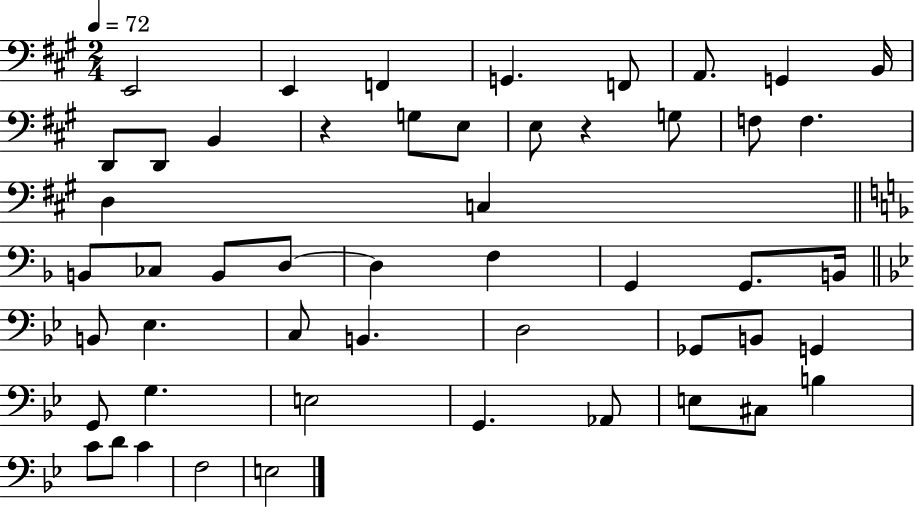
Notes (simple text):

E2/h E2/q F2/q G2/q. F2/e A2/e. G2/q B2/s D2/e D2/e B2/q R/q G3/e E3/e E3/e R/q G3/e F3/e F3/q. D3/q C3/q B2/e Cb3/e B2/e D3/e D3/q F3/q G2/q G2/e. B2/s B2/e Eb3/q. C3/e B2/q. D3/h Gb2/e B2/e G2/q G2/e G3/q. E3/h G2/q. Ab2/e E3/e C#3/e B3/q C4/e D4/e C4/q F3/h E3/h